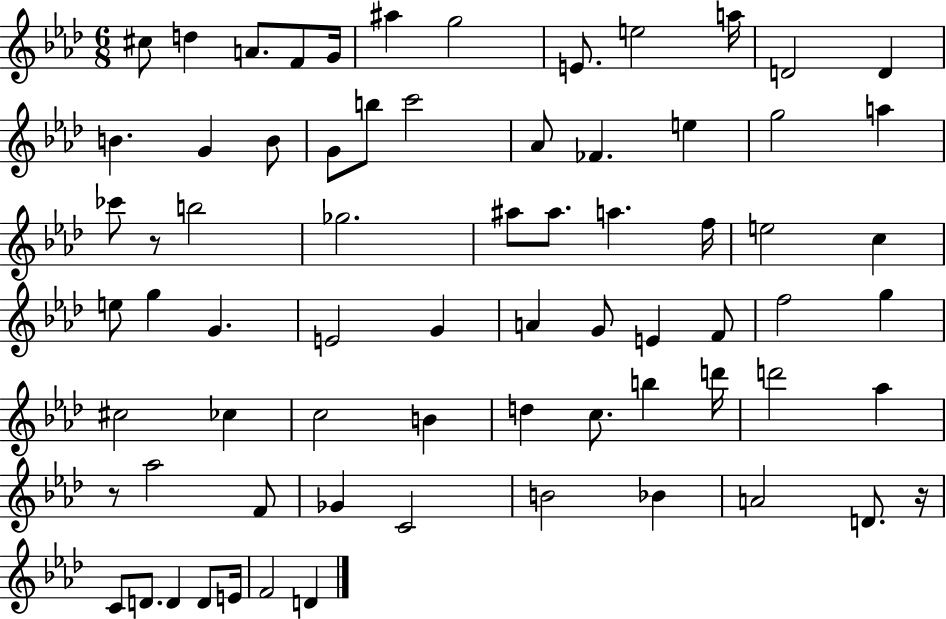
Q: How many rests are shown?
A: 3